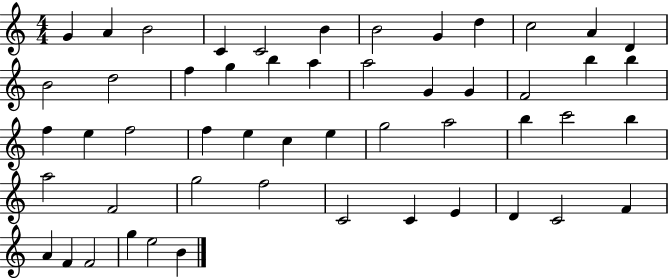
G4/q A4/q B4/h C4/q C4/h B4/q B4/h G4/q D5/q C5/h A4/q D4/q B4/h D5/h F5/q G5/q B5/q A5/q A5/h G4/q G4/q F4/h B5/q B5/q F5/q E5/q F5/h F5/q E5/q C5/q E5/q G5/h A5/h B5/q C6/h B5/q A5/h F4/h G5/h F5/h C4/h C4/q E4/q D4/q C4/h F4/q A4/q F4/q F4/h G5/q E5/h B4/q